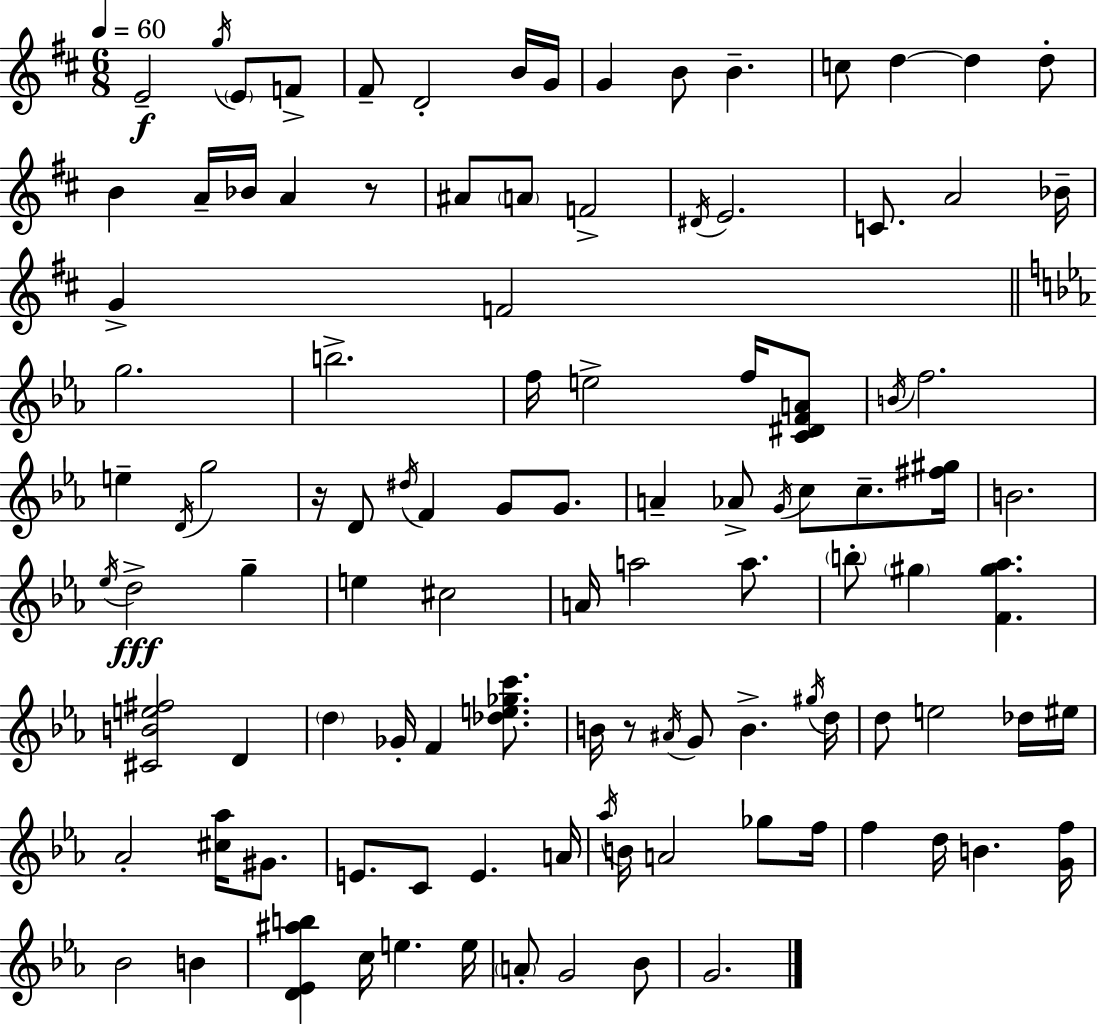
E4/h {G5/s} E4/e F4/e F#4/e D4/h B4/s G4/s G4/q B4/e B4/q. C5/e D5/q D5/q D5/e B4/q A4/s Bb4/s A4/q R/e A#4/e A4/e F4/h {D#4/s} E4/h. C4/e. A4/h Bb4/s G4/q F4/h G5/h. B5/h. F5/s E5/h F5/s [C4,D#4,F4,A4]/e {B4/s} F5/h. E5/q {D4/s} G5/h R/s D4/e {D#5/s} F4/q G4/e G4/e. A4/q Ab4/e {G4/s} C5/e C5/e. [F#5,G#5]/s B4/h. {Eb5/s} D5/h G5/q E5/q C#5/h A4/s A5/h A5/e. B5/e G#5/q [F4,G#5,Ab5]/q. [C#4,B4,E5,F#5]/h D4/q D5/q Gb4/s F4/q [Db5,E5,Gb5,C6]/e. B4/s R/e {A#4/s} G4/e B4/q. {G#5/s} D5/s D5/e E5/h Db5/s E#5/s Ab4/h [C#5,Ab5]/s G#4/e. E4/e. C4/e E4/q. A4/s {Ab5/s} B4/s A4/h Gb5/e F5/s F5/q D5/s B4/q. [G4,F5]/s Bb4/h B4/q [D4,Eb4,A#5,B5]/q C5/s E5/q. E5/s A4/e G4/h Bb4/e G4/h.